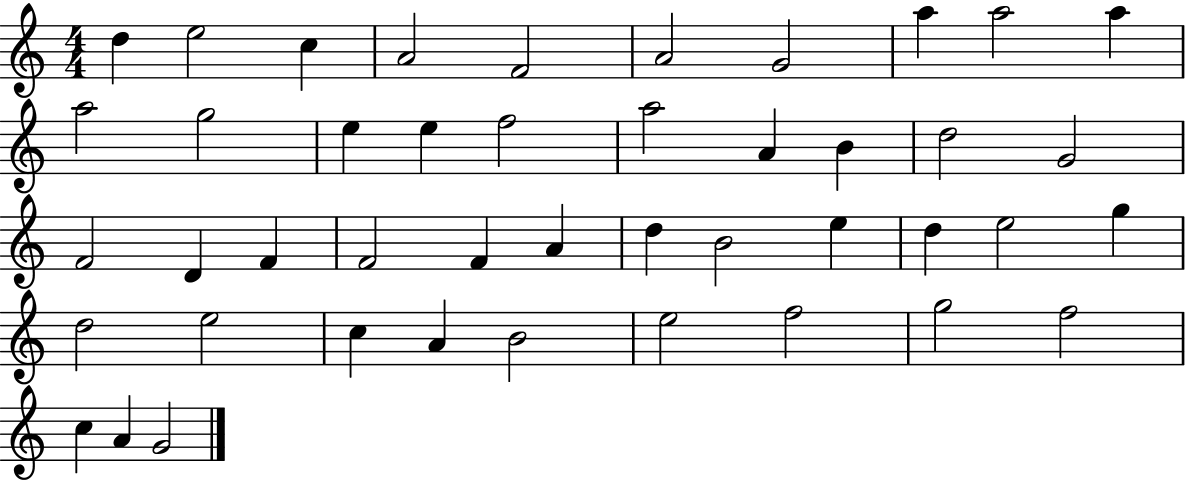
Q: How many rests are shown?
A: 0